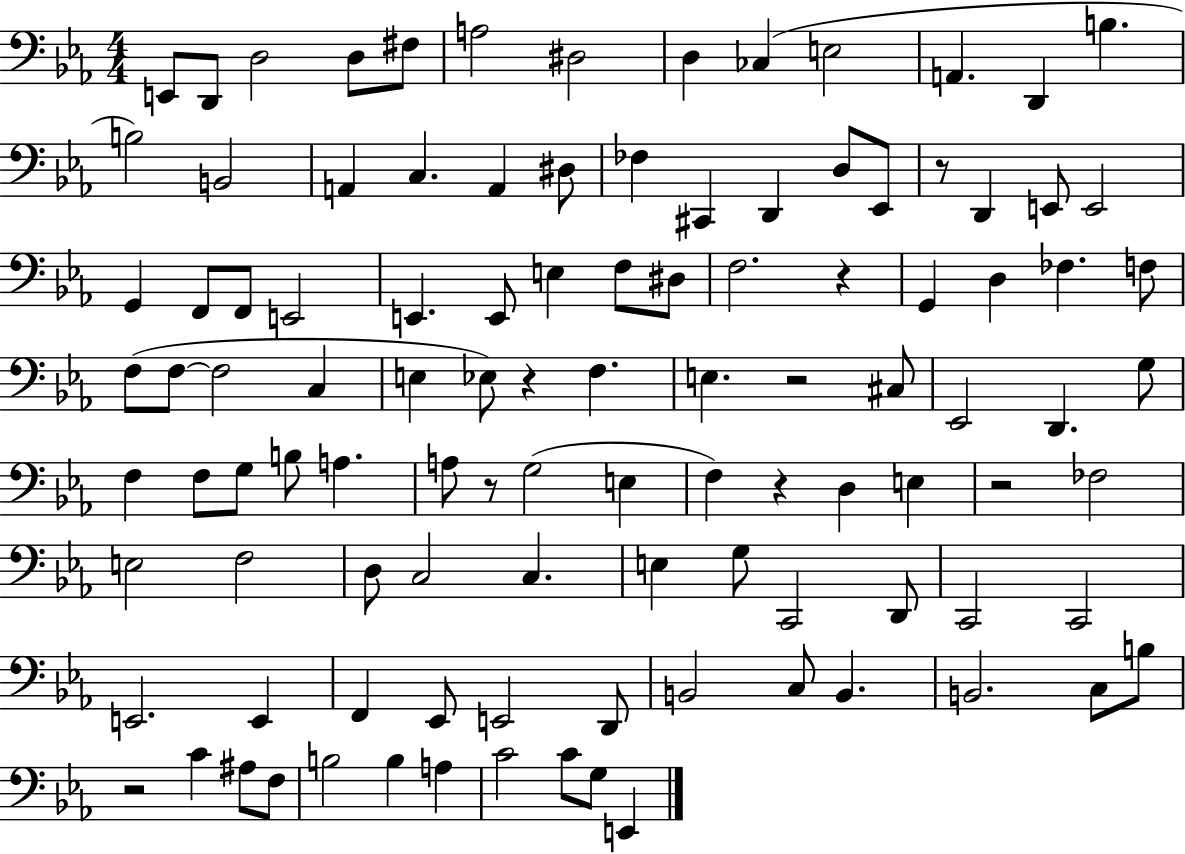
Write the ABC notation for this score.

X:1
T:
M:4/4
L:1/8
K:Eb clef=bass
=E,, D,, D,4 D, ^F, | =A,4 ^D,4 | D,2 (_C,2 =E,4 | =A,,3 D,,2 =B,3 |
=B,4) =B,,4 | =A,,2 C,3 =A,,2 ^D, | _F,2 ^C,,2 D,,2 D, E,, | z D,,2 =E,, =E,,4 |
G,,2 F,, F,, =E,,4 | =E,,3 =E,, =E,2 F, ^D, | F,6 z2 | G,,2 D,2 _F,3 =F, |
(F, F,- F,4 C,2 | =E,2 _E,) z2 F,3 | =E,3 z4 ^C, | E,,4 D,,3 G, |
F,2 F, G, =B, =A,3 | =A, z (G,4 =E,2 | F,2) z2 D,2 =E,2 | z4 _F,4 |
=E,4 F,4 | D, C,4 C,3 | =E,2 G, C,,4 D,, | C,,4 C,,4 |
=E,,6 =E,,2 | F,,2 E,, =E,,4 D,, | =B,,4 C, =B,,3 | =B,,6 C, =B, |
z4 C2 ^A, F, | =B,4 =B,2 =A,2 | C4 C G, =E,,2 |]